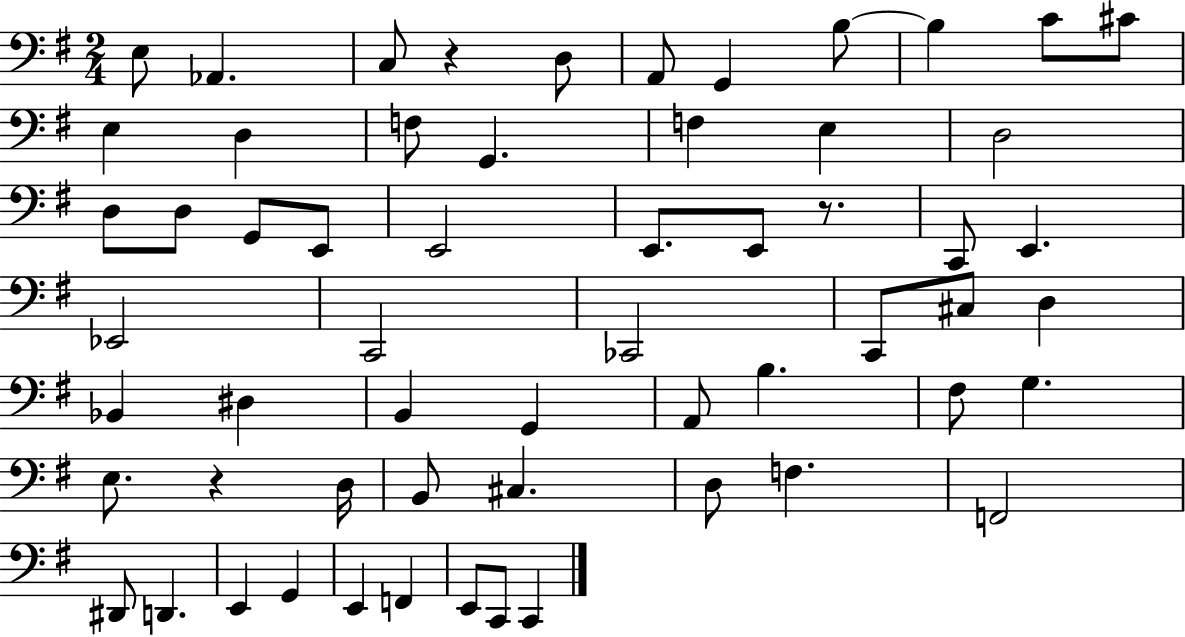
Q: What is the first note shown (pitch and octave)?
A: E3